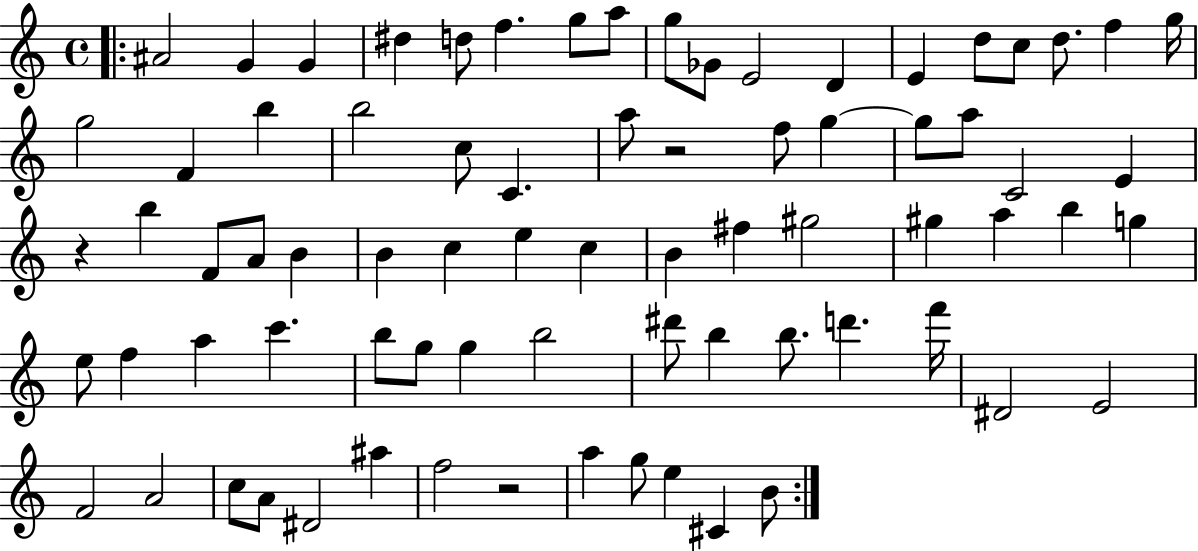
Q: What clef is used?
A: treble